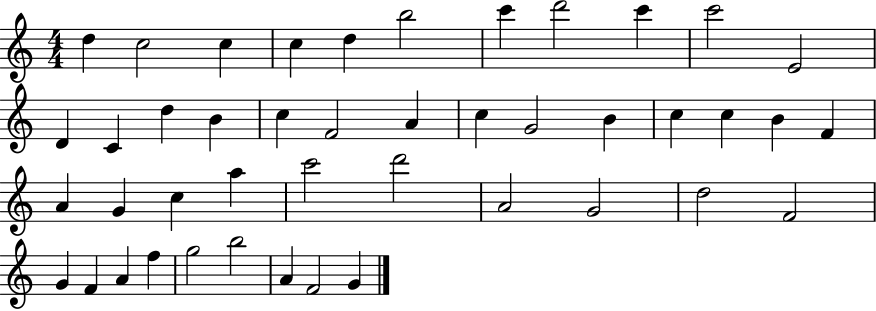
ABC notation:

X:1
T:
M:4/4
L:1/8
K:C
d2 c4 c2 | c2 d2 b4 | c'2 d'4 c'2 | c'4 E4 |
D2 C2 d2 B2 | c2 F4 A2 | c2 G4 B2 | c2 c2 B2 F2 |
A2 G2 c2 a2 | c'4 d'4 | A4 G4 | d4 F4 |
G2 F2 A2 f2 | g4 b4 | A2 F4 G2 |]